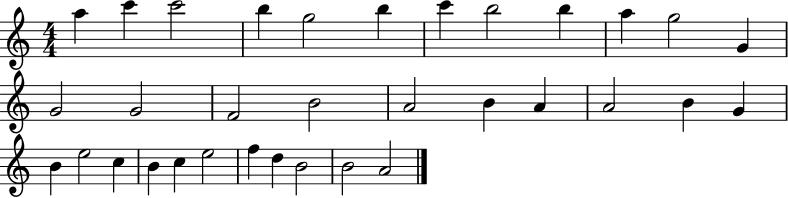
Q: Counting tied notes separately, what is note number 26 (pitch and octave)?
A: B4